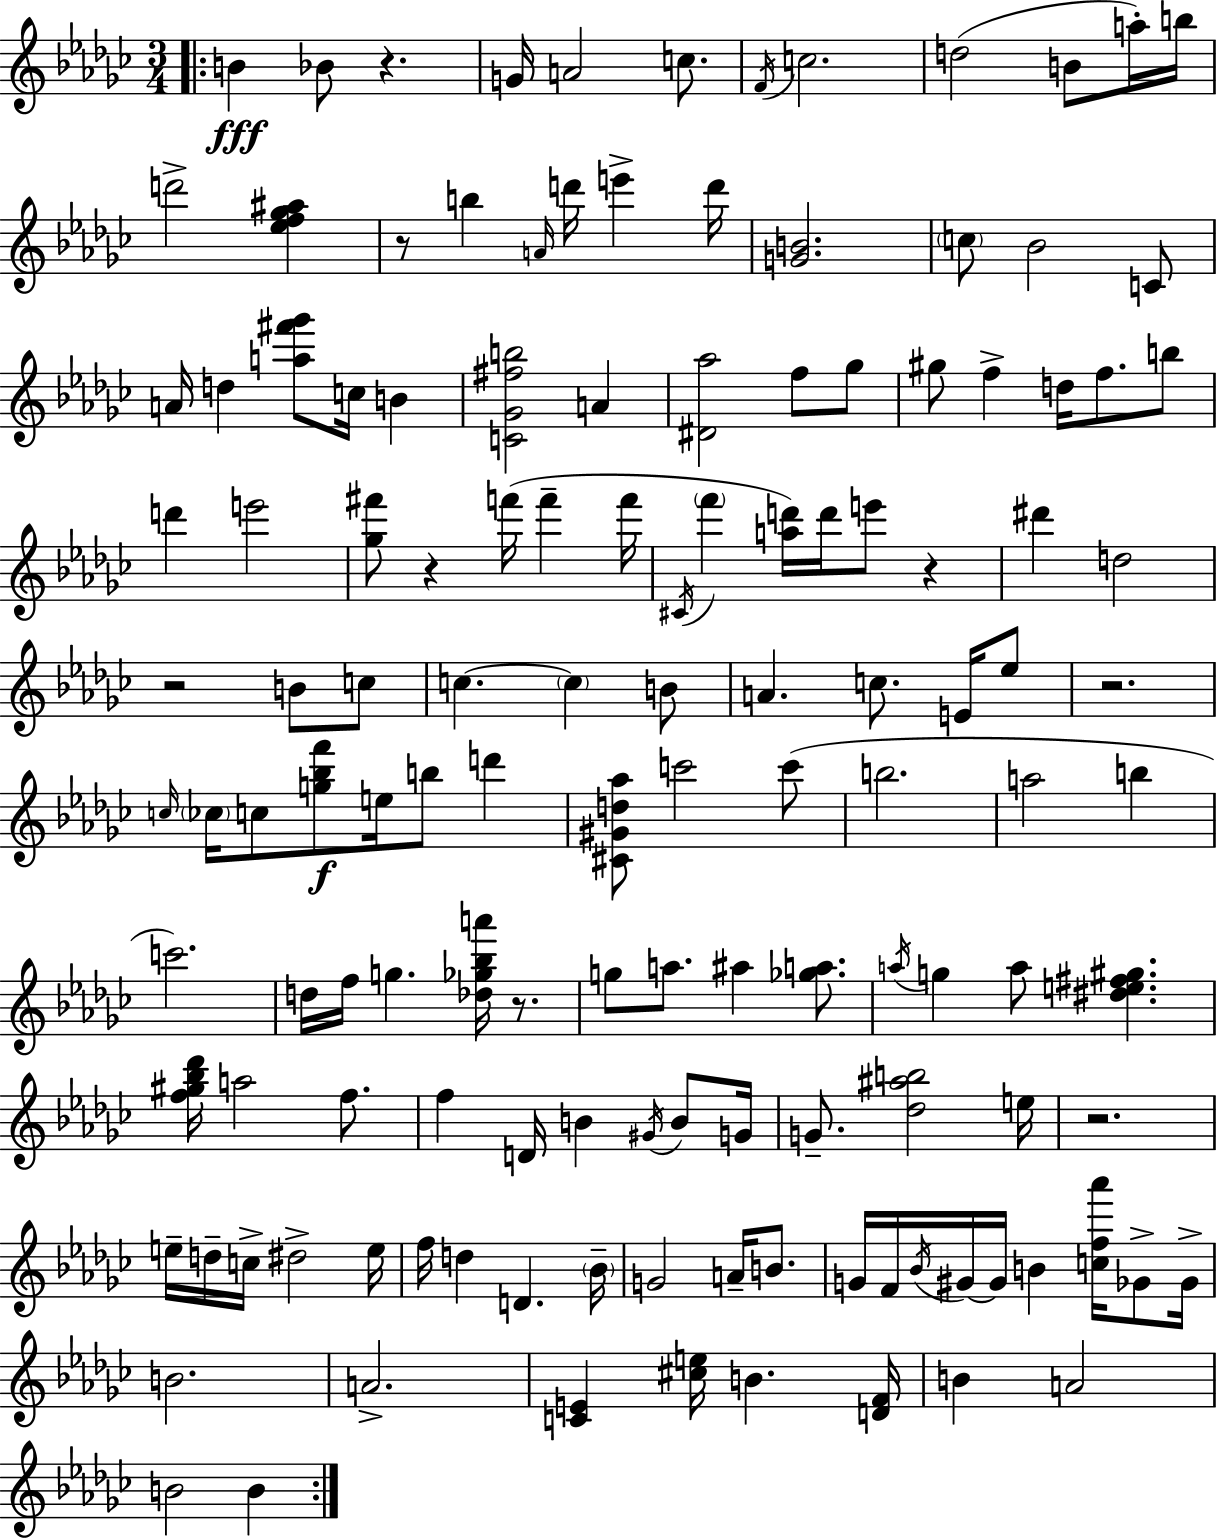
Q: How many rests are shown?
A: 8